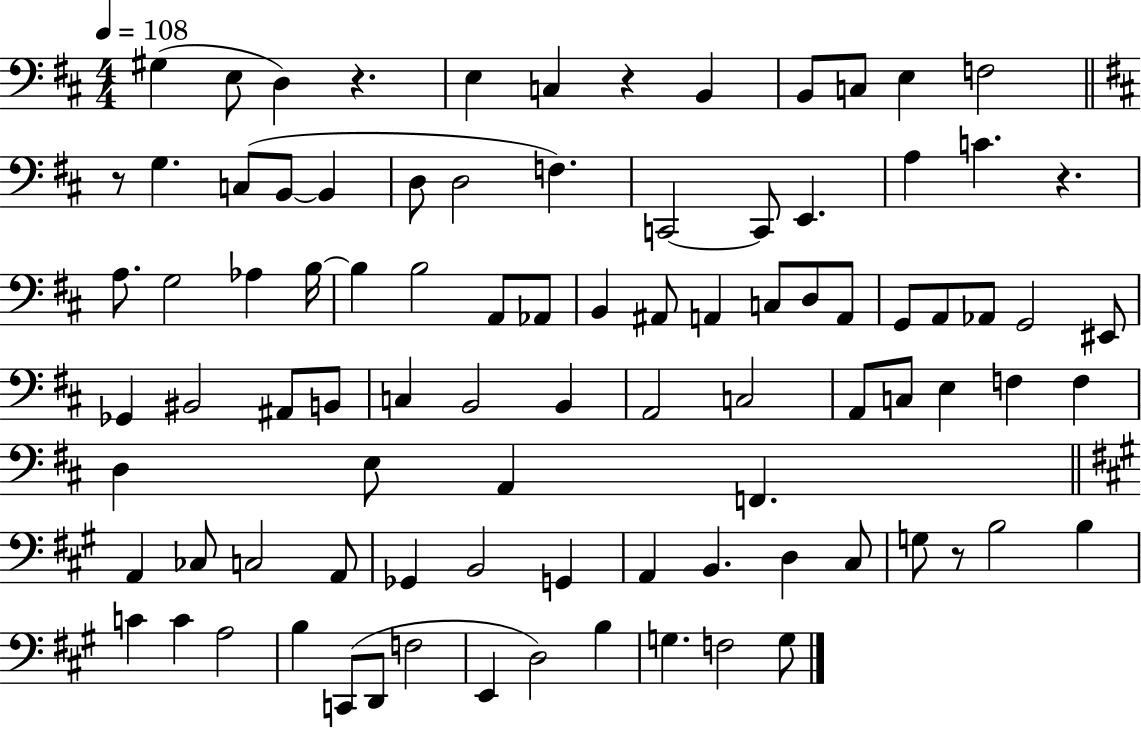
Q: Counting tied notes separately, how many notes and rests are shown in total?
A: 91